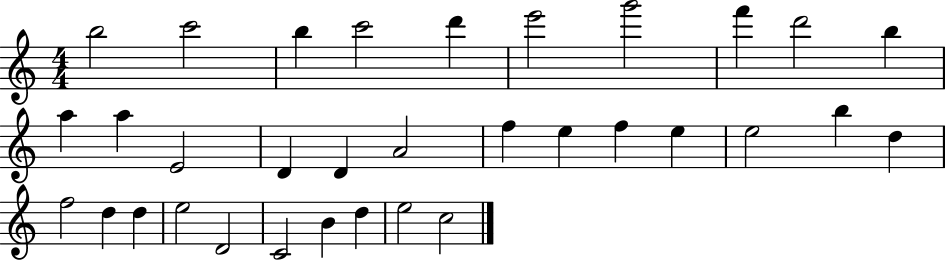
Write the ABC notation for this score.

X:1
T:
M:4/4
L:1/8
K:C
b4 c'4 | b2 c'4 d'2 | e'4 g'4 | f'2 d'4 b2 |
a2 a2 E4 | D2 D2 A4 | f2 e2 f2 e2 | e4 b2 d2 |
f4 d2 d2 | e4 D4 | C4 B2 d2 | e4 c4 |]